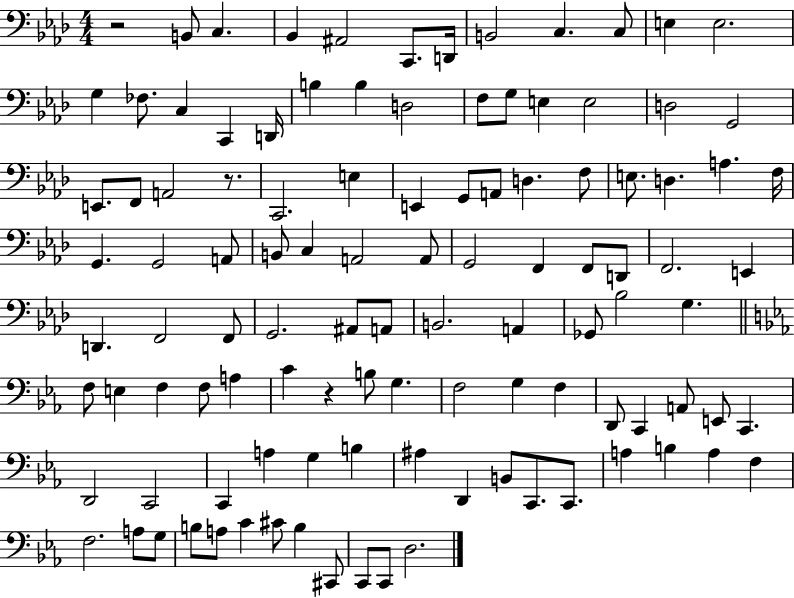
{
  \clef bass
  \numericTimeSignature
  \time 4/4
  \key aes \major
  r2 b,8 c4. | bes,4 ais,2 c,8. d,16 | b,2 c4. c8 | e4 e2. | \break g4 fes8. c4 c,4 d,16 | b4 b4 d2 | f8 g8 e4 e2 | d2 g,2 | \break e,8. f,8 a,2 r8. | c,2. e4 | e,4 g,8 a,8 d4. f8 | e8. d4. a4. f16 | \break g,4. g,2 a,8 | b,8 c4 a,2 a,8 | g,2 f,4 f,8 d,8 | f,2. e,4 | \break d,4. f,2 f,8 | g,2. ais,8 a,8 | b,2. a,4 | ges,8 bes2 g4. | \break \bar "||" \break \key ees \major f8 e4 f4 f8 a4 | c'4 r4 b8 g4. | f2 g4 f4 | d,8 c,4 a,8 e,8 c,4. | \break d,2 c,2 | c,4 a4 g4 b4 | ais4 d,4 b,8 c,8. c,8. | a4 b4 a4 f4 | \break f2. a8 g8 | b8 a8 c'4 cis'8 b4 cis,8 | c,8 c,8 d2. | \bar "|."
}